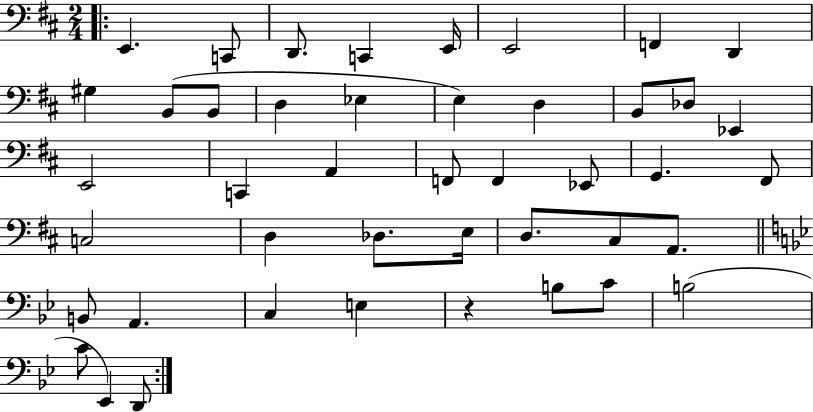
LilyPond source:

{
  \clef bass
  \numericTimeSignature
  \time 2/4
  \key d \major
  \repeat volta 2 { \bar ".|:" e,4. c,8 | d,8. c,4 e,16 | e,2 | f,4 d,4 | \break gis4 b,8( b,8 | d4 ees4 | e4) d4 | b,8 des8 ees,4 | \break e,2 | c,4 a,4 | f,8 f,4 ees,8 | g,4. fis,8 | \break c2 | d4 des8. e16 | d8. cis8 a,8. | \bar "||" \break \key bes \major b,8 a,4. | c4 e4 | r4 b8 c'8 | b2( | \break c'8 ees,4) d,8 | }
}